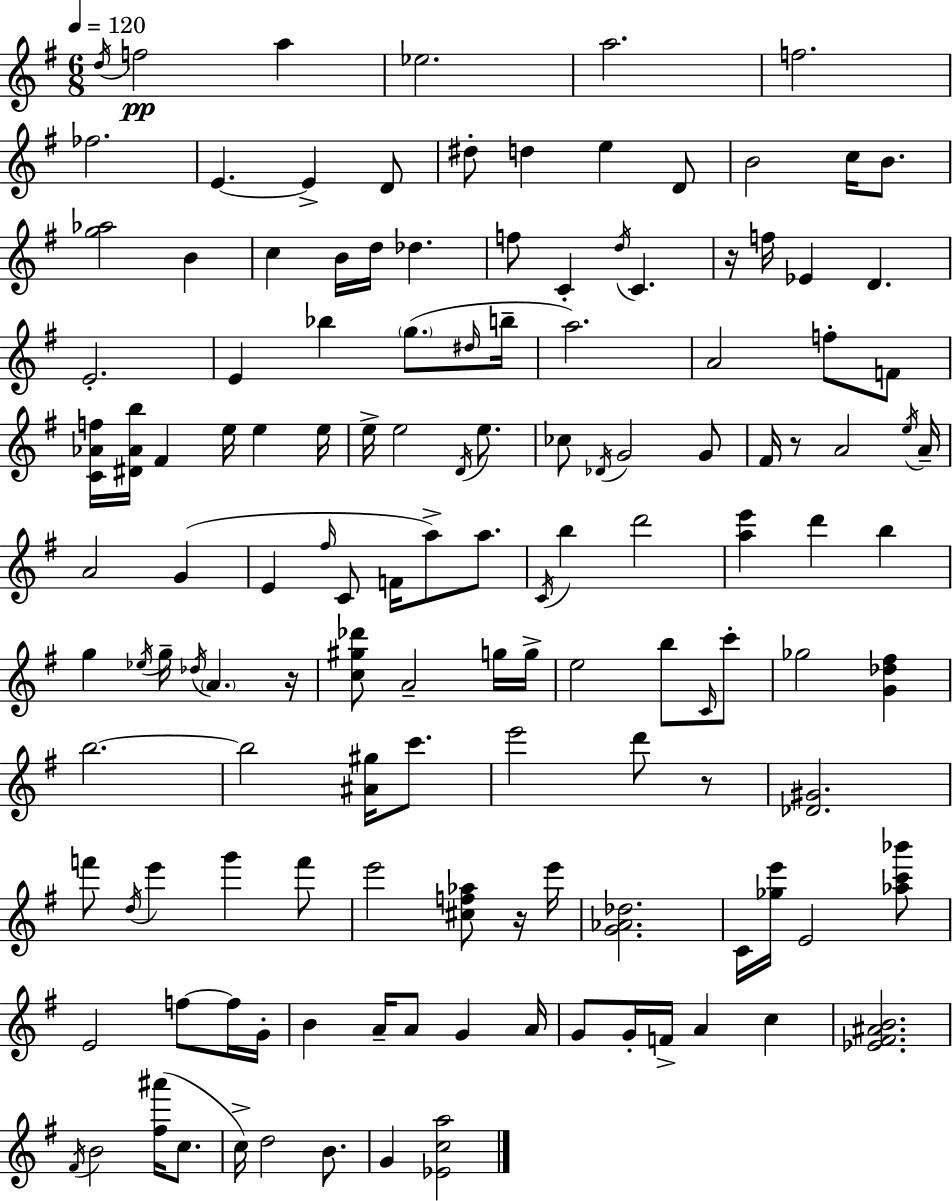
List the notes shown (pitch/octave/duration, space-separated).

{D5/s} F5/h A5/q Eb5/h. A5/h. F5/h. Fb5/h. E4/q. E4/q D4/e D#5/e D5/q E5/q D4/e B4/h C5/s B4/e. [G5,Ab5]/h B4/q C5/q B4/s D5/s Db5/q. F5/e C4/q {D5/s} C4/q. R/s F5/s Eb4/q D4/q. E4/h. E4/q Bb5/q G5/e. {D#5/s} B5/s A5/h. A4/h F5/e F4/e [C4,Ab4,F5]/s [D#4,Ab4,B5]/s F#4/q E5/s E5/q E5/s E5/s E5/h {D4/s} E5/e. Cb5/e {Db4/s} G4/h G4/e F#4/s R/e A4/h {E5/s} A4/s A4/h G4/q E4/q {F#5/s} C4/e F4/s A5/e A5/e. {C4/s} B5/q D6/h [A5,E6]/q D6/q B5/q G5/q {Eb5/s} G5/s {Db5/s} A4/q. R/s [C5,G#5,Db6]/e A4/h G5/s G5/s E5/h B5/e {C4/s} C6/e Gb5/h [G4,Db5,F#5]/q B5/h. B5/h [A#4,G#5]/s C6/e. E6/h D6/e R/e [Db4,G#4]/h. F6/e {D5/s} E6/q G6/q F6/e E6/h [C#5,F5,Ab5]/e R/s E6/s [G4,Ab4,Db5]/h. C4/s [Gb5,E6]/s E4/h [Ab5,C6,Bb6]/e E4/h F5/e F5/s G4/s B4/q A4/s A4/e G4/q A4/s G4/e G4/s F4/s A4/q C5/q [Eb4,F#4,A#4,B4]/h. {F#4/s} B4/h [F#5,A#6]/s C5/e. C5/s D5/h B4/e. G4/q [Eb4,C5,A5]/h